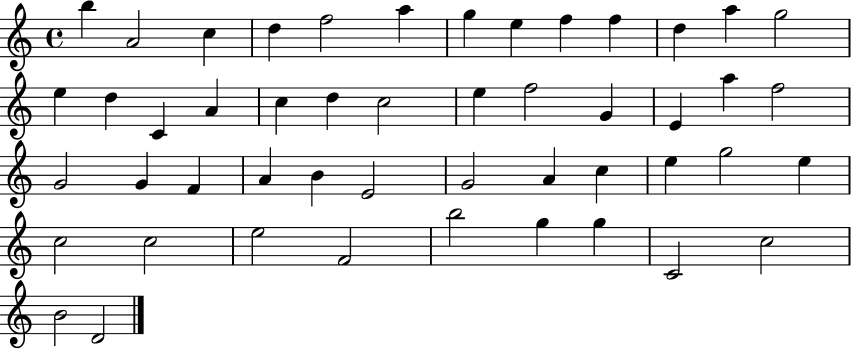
X:1
T:
M:C
L:1/8
K:C
b2 A4 c2 | d2 f4 a2 | g2 e2 f2 f2 | d2 a2 g4 |
e2 d2 C2 A2 | c2 d2 c4 | e2 f4 G2 | E2 a2 f4 |
G4 G2 F2 | A2 B2 E4 | G4 A2 c2 | e2 g4 e2 |
c4 c4 | e4 F4 | b4 g2 g2 | C4 c4 |
B4 D4 |]